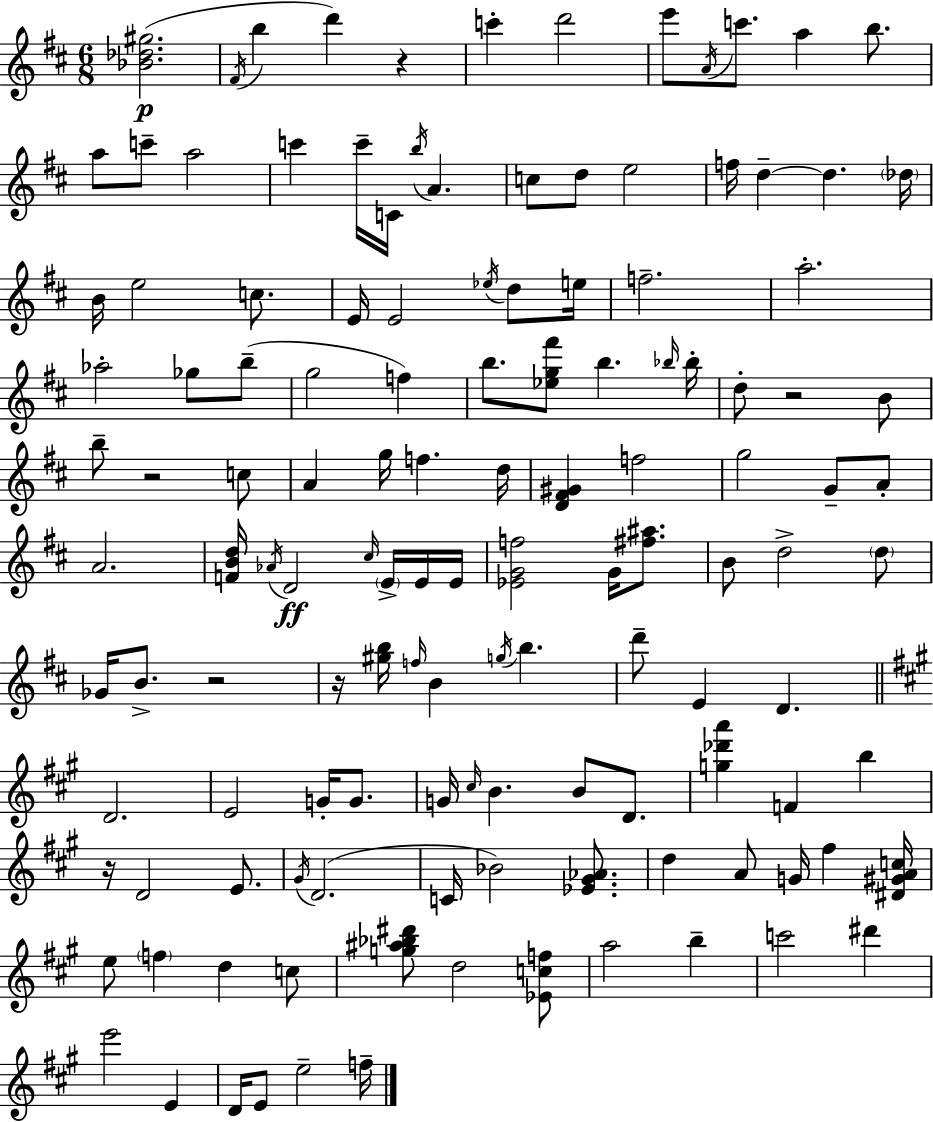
X:1
T:
M:6/8
L:1/8
K:D
(!p![_B_d^g]6 | {/F/2} b2 d'2) z2 | .=c'2 d'4 | e' {/A/2} =c'3/2 a2 b3/2 |
a !tenuto!=c' a4 | =c'2 !tenuto!=c'/2 =C/2 {/b/2} A3 | =c d e4 | =f/2 !tenuto!d2- d3 _d/2 |
B/2 e4 =c3/2 | E/2 E4 {/_e/2} d =e/2 | !tenuto!=f6 | .a6 |
._a4 _g (!tenuto!b | g4 =f2) | b3/2 [_egf'] b3 {_b/2} ._b/2 | .d z4 B |
!tenuto!b z4 =c | A2 g/2 =f3 d/2 | [DF^G]2 =f4 | g4 !tenuto!G .A |
A6 | [=FBd]/2 {/_A/2} !ff!D4 {c/2} !accent!E/2 E/2 E/2 | [_EG=f]4 G/2 [^f^a]3/2 | B !accent!d4 d |
_G/2 !accent!B3/2 z4 | z/2 [^gb]/2 {=f/2} B2 {/=g/2} b3 | !tenuto!d' E2 D3 ||
K:A
D6 | E4 .=G/2 =G3/2 | =G/2 {c/2} B3 B D3/2 | [=g_d'a']2 =F2 b2 |
z/2 D4 E3/2 | {/G/2} (D6 | =C/2 _B4) [_EG_A]3/2 | d2 A =G/2 f2 [^D^GA=c]/2 |
e =f2 d2 =c | [=g^a_b^d'] =d4 [_E=c=f] | a4 !tenuto!b2 | =c'4 ^d'2 |
e'4 E2 | D/2 E !tenuto!e4 !tenuto!=f/2 |]